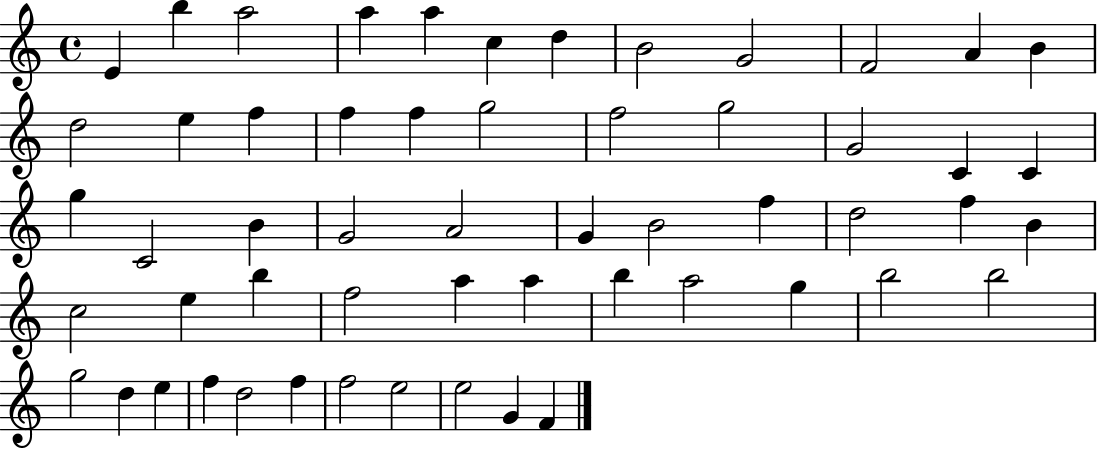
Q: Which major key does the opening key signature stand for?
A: C major